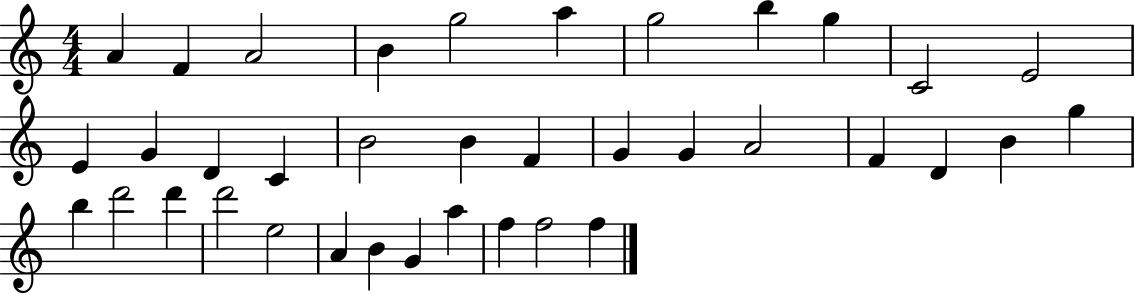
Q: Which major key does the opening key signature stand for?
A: C major